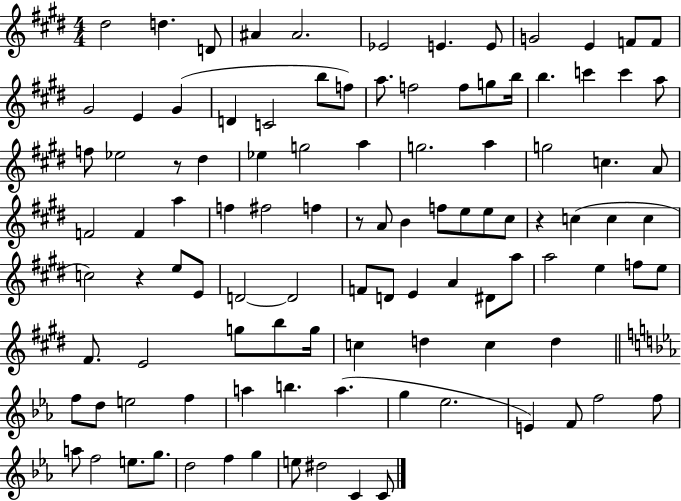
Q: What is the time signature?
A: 4/4